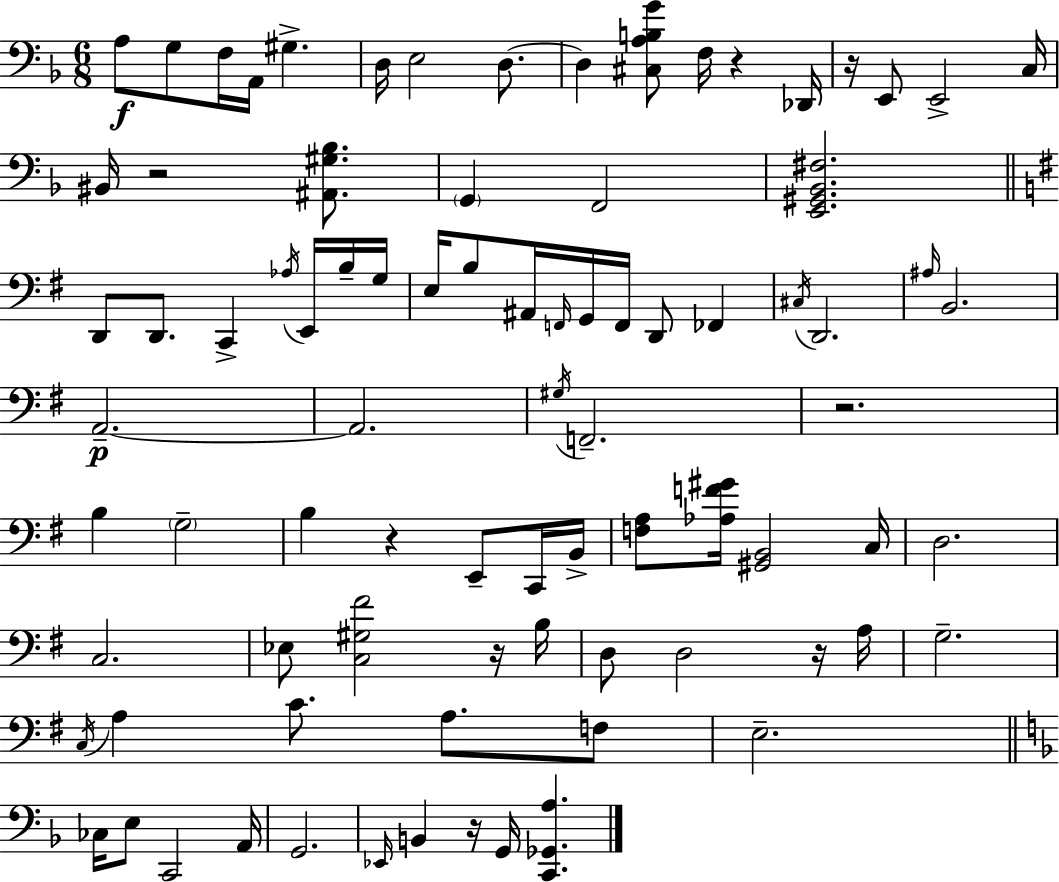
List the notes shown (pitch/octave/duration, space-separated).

A3/e G3/e F3/s A2/s G#3/q. D3/s E3/h D3/e. D3/q [C#3,A3,B3,G4]/e F3/s R/q Db2/s R/s E2/e E2/h C3/s B#2/s R/h [A#2,G#3,Bb3]/e. G2/q F2/h [E2,G#2,Bb2,F#3]/h. D2/e D2/e. C2/q {Ab3/s} E2/s B3/s G3/s E3/s B3/e A#2/s {F2/s} G2/s F2/s D2/e Fb2/q {C#3/s} D2/h. {A#3/s} B2/h. A2/h. A2/h. {G#3/s} F2/h. R/h. B3/q G3/h B3/q R/q E2/e C2/s B2/s [F3,A3]/e [Ab3,F4,G#4]/s [G#2,B2]/h C3/s D3/h. C3/h. Eb3/e [C3,G#3,F#4]/h R/s B3/s D3/e D3/h R/s A3/s G3/h. {C3/s} A3/q C4/e. A3/e. F3/e E3/h. Cb3/s E3/e C2/h A2/s G2/h. {Eb2/s} B2/q R/s G2/s [C2,Gb2,A3]/q.